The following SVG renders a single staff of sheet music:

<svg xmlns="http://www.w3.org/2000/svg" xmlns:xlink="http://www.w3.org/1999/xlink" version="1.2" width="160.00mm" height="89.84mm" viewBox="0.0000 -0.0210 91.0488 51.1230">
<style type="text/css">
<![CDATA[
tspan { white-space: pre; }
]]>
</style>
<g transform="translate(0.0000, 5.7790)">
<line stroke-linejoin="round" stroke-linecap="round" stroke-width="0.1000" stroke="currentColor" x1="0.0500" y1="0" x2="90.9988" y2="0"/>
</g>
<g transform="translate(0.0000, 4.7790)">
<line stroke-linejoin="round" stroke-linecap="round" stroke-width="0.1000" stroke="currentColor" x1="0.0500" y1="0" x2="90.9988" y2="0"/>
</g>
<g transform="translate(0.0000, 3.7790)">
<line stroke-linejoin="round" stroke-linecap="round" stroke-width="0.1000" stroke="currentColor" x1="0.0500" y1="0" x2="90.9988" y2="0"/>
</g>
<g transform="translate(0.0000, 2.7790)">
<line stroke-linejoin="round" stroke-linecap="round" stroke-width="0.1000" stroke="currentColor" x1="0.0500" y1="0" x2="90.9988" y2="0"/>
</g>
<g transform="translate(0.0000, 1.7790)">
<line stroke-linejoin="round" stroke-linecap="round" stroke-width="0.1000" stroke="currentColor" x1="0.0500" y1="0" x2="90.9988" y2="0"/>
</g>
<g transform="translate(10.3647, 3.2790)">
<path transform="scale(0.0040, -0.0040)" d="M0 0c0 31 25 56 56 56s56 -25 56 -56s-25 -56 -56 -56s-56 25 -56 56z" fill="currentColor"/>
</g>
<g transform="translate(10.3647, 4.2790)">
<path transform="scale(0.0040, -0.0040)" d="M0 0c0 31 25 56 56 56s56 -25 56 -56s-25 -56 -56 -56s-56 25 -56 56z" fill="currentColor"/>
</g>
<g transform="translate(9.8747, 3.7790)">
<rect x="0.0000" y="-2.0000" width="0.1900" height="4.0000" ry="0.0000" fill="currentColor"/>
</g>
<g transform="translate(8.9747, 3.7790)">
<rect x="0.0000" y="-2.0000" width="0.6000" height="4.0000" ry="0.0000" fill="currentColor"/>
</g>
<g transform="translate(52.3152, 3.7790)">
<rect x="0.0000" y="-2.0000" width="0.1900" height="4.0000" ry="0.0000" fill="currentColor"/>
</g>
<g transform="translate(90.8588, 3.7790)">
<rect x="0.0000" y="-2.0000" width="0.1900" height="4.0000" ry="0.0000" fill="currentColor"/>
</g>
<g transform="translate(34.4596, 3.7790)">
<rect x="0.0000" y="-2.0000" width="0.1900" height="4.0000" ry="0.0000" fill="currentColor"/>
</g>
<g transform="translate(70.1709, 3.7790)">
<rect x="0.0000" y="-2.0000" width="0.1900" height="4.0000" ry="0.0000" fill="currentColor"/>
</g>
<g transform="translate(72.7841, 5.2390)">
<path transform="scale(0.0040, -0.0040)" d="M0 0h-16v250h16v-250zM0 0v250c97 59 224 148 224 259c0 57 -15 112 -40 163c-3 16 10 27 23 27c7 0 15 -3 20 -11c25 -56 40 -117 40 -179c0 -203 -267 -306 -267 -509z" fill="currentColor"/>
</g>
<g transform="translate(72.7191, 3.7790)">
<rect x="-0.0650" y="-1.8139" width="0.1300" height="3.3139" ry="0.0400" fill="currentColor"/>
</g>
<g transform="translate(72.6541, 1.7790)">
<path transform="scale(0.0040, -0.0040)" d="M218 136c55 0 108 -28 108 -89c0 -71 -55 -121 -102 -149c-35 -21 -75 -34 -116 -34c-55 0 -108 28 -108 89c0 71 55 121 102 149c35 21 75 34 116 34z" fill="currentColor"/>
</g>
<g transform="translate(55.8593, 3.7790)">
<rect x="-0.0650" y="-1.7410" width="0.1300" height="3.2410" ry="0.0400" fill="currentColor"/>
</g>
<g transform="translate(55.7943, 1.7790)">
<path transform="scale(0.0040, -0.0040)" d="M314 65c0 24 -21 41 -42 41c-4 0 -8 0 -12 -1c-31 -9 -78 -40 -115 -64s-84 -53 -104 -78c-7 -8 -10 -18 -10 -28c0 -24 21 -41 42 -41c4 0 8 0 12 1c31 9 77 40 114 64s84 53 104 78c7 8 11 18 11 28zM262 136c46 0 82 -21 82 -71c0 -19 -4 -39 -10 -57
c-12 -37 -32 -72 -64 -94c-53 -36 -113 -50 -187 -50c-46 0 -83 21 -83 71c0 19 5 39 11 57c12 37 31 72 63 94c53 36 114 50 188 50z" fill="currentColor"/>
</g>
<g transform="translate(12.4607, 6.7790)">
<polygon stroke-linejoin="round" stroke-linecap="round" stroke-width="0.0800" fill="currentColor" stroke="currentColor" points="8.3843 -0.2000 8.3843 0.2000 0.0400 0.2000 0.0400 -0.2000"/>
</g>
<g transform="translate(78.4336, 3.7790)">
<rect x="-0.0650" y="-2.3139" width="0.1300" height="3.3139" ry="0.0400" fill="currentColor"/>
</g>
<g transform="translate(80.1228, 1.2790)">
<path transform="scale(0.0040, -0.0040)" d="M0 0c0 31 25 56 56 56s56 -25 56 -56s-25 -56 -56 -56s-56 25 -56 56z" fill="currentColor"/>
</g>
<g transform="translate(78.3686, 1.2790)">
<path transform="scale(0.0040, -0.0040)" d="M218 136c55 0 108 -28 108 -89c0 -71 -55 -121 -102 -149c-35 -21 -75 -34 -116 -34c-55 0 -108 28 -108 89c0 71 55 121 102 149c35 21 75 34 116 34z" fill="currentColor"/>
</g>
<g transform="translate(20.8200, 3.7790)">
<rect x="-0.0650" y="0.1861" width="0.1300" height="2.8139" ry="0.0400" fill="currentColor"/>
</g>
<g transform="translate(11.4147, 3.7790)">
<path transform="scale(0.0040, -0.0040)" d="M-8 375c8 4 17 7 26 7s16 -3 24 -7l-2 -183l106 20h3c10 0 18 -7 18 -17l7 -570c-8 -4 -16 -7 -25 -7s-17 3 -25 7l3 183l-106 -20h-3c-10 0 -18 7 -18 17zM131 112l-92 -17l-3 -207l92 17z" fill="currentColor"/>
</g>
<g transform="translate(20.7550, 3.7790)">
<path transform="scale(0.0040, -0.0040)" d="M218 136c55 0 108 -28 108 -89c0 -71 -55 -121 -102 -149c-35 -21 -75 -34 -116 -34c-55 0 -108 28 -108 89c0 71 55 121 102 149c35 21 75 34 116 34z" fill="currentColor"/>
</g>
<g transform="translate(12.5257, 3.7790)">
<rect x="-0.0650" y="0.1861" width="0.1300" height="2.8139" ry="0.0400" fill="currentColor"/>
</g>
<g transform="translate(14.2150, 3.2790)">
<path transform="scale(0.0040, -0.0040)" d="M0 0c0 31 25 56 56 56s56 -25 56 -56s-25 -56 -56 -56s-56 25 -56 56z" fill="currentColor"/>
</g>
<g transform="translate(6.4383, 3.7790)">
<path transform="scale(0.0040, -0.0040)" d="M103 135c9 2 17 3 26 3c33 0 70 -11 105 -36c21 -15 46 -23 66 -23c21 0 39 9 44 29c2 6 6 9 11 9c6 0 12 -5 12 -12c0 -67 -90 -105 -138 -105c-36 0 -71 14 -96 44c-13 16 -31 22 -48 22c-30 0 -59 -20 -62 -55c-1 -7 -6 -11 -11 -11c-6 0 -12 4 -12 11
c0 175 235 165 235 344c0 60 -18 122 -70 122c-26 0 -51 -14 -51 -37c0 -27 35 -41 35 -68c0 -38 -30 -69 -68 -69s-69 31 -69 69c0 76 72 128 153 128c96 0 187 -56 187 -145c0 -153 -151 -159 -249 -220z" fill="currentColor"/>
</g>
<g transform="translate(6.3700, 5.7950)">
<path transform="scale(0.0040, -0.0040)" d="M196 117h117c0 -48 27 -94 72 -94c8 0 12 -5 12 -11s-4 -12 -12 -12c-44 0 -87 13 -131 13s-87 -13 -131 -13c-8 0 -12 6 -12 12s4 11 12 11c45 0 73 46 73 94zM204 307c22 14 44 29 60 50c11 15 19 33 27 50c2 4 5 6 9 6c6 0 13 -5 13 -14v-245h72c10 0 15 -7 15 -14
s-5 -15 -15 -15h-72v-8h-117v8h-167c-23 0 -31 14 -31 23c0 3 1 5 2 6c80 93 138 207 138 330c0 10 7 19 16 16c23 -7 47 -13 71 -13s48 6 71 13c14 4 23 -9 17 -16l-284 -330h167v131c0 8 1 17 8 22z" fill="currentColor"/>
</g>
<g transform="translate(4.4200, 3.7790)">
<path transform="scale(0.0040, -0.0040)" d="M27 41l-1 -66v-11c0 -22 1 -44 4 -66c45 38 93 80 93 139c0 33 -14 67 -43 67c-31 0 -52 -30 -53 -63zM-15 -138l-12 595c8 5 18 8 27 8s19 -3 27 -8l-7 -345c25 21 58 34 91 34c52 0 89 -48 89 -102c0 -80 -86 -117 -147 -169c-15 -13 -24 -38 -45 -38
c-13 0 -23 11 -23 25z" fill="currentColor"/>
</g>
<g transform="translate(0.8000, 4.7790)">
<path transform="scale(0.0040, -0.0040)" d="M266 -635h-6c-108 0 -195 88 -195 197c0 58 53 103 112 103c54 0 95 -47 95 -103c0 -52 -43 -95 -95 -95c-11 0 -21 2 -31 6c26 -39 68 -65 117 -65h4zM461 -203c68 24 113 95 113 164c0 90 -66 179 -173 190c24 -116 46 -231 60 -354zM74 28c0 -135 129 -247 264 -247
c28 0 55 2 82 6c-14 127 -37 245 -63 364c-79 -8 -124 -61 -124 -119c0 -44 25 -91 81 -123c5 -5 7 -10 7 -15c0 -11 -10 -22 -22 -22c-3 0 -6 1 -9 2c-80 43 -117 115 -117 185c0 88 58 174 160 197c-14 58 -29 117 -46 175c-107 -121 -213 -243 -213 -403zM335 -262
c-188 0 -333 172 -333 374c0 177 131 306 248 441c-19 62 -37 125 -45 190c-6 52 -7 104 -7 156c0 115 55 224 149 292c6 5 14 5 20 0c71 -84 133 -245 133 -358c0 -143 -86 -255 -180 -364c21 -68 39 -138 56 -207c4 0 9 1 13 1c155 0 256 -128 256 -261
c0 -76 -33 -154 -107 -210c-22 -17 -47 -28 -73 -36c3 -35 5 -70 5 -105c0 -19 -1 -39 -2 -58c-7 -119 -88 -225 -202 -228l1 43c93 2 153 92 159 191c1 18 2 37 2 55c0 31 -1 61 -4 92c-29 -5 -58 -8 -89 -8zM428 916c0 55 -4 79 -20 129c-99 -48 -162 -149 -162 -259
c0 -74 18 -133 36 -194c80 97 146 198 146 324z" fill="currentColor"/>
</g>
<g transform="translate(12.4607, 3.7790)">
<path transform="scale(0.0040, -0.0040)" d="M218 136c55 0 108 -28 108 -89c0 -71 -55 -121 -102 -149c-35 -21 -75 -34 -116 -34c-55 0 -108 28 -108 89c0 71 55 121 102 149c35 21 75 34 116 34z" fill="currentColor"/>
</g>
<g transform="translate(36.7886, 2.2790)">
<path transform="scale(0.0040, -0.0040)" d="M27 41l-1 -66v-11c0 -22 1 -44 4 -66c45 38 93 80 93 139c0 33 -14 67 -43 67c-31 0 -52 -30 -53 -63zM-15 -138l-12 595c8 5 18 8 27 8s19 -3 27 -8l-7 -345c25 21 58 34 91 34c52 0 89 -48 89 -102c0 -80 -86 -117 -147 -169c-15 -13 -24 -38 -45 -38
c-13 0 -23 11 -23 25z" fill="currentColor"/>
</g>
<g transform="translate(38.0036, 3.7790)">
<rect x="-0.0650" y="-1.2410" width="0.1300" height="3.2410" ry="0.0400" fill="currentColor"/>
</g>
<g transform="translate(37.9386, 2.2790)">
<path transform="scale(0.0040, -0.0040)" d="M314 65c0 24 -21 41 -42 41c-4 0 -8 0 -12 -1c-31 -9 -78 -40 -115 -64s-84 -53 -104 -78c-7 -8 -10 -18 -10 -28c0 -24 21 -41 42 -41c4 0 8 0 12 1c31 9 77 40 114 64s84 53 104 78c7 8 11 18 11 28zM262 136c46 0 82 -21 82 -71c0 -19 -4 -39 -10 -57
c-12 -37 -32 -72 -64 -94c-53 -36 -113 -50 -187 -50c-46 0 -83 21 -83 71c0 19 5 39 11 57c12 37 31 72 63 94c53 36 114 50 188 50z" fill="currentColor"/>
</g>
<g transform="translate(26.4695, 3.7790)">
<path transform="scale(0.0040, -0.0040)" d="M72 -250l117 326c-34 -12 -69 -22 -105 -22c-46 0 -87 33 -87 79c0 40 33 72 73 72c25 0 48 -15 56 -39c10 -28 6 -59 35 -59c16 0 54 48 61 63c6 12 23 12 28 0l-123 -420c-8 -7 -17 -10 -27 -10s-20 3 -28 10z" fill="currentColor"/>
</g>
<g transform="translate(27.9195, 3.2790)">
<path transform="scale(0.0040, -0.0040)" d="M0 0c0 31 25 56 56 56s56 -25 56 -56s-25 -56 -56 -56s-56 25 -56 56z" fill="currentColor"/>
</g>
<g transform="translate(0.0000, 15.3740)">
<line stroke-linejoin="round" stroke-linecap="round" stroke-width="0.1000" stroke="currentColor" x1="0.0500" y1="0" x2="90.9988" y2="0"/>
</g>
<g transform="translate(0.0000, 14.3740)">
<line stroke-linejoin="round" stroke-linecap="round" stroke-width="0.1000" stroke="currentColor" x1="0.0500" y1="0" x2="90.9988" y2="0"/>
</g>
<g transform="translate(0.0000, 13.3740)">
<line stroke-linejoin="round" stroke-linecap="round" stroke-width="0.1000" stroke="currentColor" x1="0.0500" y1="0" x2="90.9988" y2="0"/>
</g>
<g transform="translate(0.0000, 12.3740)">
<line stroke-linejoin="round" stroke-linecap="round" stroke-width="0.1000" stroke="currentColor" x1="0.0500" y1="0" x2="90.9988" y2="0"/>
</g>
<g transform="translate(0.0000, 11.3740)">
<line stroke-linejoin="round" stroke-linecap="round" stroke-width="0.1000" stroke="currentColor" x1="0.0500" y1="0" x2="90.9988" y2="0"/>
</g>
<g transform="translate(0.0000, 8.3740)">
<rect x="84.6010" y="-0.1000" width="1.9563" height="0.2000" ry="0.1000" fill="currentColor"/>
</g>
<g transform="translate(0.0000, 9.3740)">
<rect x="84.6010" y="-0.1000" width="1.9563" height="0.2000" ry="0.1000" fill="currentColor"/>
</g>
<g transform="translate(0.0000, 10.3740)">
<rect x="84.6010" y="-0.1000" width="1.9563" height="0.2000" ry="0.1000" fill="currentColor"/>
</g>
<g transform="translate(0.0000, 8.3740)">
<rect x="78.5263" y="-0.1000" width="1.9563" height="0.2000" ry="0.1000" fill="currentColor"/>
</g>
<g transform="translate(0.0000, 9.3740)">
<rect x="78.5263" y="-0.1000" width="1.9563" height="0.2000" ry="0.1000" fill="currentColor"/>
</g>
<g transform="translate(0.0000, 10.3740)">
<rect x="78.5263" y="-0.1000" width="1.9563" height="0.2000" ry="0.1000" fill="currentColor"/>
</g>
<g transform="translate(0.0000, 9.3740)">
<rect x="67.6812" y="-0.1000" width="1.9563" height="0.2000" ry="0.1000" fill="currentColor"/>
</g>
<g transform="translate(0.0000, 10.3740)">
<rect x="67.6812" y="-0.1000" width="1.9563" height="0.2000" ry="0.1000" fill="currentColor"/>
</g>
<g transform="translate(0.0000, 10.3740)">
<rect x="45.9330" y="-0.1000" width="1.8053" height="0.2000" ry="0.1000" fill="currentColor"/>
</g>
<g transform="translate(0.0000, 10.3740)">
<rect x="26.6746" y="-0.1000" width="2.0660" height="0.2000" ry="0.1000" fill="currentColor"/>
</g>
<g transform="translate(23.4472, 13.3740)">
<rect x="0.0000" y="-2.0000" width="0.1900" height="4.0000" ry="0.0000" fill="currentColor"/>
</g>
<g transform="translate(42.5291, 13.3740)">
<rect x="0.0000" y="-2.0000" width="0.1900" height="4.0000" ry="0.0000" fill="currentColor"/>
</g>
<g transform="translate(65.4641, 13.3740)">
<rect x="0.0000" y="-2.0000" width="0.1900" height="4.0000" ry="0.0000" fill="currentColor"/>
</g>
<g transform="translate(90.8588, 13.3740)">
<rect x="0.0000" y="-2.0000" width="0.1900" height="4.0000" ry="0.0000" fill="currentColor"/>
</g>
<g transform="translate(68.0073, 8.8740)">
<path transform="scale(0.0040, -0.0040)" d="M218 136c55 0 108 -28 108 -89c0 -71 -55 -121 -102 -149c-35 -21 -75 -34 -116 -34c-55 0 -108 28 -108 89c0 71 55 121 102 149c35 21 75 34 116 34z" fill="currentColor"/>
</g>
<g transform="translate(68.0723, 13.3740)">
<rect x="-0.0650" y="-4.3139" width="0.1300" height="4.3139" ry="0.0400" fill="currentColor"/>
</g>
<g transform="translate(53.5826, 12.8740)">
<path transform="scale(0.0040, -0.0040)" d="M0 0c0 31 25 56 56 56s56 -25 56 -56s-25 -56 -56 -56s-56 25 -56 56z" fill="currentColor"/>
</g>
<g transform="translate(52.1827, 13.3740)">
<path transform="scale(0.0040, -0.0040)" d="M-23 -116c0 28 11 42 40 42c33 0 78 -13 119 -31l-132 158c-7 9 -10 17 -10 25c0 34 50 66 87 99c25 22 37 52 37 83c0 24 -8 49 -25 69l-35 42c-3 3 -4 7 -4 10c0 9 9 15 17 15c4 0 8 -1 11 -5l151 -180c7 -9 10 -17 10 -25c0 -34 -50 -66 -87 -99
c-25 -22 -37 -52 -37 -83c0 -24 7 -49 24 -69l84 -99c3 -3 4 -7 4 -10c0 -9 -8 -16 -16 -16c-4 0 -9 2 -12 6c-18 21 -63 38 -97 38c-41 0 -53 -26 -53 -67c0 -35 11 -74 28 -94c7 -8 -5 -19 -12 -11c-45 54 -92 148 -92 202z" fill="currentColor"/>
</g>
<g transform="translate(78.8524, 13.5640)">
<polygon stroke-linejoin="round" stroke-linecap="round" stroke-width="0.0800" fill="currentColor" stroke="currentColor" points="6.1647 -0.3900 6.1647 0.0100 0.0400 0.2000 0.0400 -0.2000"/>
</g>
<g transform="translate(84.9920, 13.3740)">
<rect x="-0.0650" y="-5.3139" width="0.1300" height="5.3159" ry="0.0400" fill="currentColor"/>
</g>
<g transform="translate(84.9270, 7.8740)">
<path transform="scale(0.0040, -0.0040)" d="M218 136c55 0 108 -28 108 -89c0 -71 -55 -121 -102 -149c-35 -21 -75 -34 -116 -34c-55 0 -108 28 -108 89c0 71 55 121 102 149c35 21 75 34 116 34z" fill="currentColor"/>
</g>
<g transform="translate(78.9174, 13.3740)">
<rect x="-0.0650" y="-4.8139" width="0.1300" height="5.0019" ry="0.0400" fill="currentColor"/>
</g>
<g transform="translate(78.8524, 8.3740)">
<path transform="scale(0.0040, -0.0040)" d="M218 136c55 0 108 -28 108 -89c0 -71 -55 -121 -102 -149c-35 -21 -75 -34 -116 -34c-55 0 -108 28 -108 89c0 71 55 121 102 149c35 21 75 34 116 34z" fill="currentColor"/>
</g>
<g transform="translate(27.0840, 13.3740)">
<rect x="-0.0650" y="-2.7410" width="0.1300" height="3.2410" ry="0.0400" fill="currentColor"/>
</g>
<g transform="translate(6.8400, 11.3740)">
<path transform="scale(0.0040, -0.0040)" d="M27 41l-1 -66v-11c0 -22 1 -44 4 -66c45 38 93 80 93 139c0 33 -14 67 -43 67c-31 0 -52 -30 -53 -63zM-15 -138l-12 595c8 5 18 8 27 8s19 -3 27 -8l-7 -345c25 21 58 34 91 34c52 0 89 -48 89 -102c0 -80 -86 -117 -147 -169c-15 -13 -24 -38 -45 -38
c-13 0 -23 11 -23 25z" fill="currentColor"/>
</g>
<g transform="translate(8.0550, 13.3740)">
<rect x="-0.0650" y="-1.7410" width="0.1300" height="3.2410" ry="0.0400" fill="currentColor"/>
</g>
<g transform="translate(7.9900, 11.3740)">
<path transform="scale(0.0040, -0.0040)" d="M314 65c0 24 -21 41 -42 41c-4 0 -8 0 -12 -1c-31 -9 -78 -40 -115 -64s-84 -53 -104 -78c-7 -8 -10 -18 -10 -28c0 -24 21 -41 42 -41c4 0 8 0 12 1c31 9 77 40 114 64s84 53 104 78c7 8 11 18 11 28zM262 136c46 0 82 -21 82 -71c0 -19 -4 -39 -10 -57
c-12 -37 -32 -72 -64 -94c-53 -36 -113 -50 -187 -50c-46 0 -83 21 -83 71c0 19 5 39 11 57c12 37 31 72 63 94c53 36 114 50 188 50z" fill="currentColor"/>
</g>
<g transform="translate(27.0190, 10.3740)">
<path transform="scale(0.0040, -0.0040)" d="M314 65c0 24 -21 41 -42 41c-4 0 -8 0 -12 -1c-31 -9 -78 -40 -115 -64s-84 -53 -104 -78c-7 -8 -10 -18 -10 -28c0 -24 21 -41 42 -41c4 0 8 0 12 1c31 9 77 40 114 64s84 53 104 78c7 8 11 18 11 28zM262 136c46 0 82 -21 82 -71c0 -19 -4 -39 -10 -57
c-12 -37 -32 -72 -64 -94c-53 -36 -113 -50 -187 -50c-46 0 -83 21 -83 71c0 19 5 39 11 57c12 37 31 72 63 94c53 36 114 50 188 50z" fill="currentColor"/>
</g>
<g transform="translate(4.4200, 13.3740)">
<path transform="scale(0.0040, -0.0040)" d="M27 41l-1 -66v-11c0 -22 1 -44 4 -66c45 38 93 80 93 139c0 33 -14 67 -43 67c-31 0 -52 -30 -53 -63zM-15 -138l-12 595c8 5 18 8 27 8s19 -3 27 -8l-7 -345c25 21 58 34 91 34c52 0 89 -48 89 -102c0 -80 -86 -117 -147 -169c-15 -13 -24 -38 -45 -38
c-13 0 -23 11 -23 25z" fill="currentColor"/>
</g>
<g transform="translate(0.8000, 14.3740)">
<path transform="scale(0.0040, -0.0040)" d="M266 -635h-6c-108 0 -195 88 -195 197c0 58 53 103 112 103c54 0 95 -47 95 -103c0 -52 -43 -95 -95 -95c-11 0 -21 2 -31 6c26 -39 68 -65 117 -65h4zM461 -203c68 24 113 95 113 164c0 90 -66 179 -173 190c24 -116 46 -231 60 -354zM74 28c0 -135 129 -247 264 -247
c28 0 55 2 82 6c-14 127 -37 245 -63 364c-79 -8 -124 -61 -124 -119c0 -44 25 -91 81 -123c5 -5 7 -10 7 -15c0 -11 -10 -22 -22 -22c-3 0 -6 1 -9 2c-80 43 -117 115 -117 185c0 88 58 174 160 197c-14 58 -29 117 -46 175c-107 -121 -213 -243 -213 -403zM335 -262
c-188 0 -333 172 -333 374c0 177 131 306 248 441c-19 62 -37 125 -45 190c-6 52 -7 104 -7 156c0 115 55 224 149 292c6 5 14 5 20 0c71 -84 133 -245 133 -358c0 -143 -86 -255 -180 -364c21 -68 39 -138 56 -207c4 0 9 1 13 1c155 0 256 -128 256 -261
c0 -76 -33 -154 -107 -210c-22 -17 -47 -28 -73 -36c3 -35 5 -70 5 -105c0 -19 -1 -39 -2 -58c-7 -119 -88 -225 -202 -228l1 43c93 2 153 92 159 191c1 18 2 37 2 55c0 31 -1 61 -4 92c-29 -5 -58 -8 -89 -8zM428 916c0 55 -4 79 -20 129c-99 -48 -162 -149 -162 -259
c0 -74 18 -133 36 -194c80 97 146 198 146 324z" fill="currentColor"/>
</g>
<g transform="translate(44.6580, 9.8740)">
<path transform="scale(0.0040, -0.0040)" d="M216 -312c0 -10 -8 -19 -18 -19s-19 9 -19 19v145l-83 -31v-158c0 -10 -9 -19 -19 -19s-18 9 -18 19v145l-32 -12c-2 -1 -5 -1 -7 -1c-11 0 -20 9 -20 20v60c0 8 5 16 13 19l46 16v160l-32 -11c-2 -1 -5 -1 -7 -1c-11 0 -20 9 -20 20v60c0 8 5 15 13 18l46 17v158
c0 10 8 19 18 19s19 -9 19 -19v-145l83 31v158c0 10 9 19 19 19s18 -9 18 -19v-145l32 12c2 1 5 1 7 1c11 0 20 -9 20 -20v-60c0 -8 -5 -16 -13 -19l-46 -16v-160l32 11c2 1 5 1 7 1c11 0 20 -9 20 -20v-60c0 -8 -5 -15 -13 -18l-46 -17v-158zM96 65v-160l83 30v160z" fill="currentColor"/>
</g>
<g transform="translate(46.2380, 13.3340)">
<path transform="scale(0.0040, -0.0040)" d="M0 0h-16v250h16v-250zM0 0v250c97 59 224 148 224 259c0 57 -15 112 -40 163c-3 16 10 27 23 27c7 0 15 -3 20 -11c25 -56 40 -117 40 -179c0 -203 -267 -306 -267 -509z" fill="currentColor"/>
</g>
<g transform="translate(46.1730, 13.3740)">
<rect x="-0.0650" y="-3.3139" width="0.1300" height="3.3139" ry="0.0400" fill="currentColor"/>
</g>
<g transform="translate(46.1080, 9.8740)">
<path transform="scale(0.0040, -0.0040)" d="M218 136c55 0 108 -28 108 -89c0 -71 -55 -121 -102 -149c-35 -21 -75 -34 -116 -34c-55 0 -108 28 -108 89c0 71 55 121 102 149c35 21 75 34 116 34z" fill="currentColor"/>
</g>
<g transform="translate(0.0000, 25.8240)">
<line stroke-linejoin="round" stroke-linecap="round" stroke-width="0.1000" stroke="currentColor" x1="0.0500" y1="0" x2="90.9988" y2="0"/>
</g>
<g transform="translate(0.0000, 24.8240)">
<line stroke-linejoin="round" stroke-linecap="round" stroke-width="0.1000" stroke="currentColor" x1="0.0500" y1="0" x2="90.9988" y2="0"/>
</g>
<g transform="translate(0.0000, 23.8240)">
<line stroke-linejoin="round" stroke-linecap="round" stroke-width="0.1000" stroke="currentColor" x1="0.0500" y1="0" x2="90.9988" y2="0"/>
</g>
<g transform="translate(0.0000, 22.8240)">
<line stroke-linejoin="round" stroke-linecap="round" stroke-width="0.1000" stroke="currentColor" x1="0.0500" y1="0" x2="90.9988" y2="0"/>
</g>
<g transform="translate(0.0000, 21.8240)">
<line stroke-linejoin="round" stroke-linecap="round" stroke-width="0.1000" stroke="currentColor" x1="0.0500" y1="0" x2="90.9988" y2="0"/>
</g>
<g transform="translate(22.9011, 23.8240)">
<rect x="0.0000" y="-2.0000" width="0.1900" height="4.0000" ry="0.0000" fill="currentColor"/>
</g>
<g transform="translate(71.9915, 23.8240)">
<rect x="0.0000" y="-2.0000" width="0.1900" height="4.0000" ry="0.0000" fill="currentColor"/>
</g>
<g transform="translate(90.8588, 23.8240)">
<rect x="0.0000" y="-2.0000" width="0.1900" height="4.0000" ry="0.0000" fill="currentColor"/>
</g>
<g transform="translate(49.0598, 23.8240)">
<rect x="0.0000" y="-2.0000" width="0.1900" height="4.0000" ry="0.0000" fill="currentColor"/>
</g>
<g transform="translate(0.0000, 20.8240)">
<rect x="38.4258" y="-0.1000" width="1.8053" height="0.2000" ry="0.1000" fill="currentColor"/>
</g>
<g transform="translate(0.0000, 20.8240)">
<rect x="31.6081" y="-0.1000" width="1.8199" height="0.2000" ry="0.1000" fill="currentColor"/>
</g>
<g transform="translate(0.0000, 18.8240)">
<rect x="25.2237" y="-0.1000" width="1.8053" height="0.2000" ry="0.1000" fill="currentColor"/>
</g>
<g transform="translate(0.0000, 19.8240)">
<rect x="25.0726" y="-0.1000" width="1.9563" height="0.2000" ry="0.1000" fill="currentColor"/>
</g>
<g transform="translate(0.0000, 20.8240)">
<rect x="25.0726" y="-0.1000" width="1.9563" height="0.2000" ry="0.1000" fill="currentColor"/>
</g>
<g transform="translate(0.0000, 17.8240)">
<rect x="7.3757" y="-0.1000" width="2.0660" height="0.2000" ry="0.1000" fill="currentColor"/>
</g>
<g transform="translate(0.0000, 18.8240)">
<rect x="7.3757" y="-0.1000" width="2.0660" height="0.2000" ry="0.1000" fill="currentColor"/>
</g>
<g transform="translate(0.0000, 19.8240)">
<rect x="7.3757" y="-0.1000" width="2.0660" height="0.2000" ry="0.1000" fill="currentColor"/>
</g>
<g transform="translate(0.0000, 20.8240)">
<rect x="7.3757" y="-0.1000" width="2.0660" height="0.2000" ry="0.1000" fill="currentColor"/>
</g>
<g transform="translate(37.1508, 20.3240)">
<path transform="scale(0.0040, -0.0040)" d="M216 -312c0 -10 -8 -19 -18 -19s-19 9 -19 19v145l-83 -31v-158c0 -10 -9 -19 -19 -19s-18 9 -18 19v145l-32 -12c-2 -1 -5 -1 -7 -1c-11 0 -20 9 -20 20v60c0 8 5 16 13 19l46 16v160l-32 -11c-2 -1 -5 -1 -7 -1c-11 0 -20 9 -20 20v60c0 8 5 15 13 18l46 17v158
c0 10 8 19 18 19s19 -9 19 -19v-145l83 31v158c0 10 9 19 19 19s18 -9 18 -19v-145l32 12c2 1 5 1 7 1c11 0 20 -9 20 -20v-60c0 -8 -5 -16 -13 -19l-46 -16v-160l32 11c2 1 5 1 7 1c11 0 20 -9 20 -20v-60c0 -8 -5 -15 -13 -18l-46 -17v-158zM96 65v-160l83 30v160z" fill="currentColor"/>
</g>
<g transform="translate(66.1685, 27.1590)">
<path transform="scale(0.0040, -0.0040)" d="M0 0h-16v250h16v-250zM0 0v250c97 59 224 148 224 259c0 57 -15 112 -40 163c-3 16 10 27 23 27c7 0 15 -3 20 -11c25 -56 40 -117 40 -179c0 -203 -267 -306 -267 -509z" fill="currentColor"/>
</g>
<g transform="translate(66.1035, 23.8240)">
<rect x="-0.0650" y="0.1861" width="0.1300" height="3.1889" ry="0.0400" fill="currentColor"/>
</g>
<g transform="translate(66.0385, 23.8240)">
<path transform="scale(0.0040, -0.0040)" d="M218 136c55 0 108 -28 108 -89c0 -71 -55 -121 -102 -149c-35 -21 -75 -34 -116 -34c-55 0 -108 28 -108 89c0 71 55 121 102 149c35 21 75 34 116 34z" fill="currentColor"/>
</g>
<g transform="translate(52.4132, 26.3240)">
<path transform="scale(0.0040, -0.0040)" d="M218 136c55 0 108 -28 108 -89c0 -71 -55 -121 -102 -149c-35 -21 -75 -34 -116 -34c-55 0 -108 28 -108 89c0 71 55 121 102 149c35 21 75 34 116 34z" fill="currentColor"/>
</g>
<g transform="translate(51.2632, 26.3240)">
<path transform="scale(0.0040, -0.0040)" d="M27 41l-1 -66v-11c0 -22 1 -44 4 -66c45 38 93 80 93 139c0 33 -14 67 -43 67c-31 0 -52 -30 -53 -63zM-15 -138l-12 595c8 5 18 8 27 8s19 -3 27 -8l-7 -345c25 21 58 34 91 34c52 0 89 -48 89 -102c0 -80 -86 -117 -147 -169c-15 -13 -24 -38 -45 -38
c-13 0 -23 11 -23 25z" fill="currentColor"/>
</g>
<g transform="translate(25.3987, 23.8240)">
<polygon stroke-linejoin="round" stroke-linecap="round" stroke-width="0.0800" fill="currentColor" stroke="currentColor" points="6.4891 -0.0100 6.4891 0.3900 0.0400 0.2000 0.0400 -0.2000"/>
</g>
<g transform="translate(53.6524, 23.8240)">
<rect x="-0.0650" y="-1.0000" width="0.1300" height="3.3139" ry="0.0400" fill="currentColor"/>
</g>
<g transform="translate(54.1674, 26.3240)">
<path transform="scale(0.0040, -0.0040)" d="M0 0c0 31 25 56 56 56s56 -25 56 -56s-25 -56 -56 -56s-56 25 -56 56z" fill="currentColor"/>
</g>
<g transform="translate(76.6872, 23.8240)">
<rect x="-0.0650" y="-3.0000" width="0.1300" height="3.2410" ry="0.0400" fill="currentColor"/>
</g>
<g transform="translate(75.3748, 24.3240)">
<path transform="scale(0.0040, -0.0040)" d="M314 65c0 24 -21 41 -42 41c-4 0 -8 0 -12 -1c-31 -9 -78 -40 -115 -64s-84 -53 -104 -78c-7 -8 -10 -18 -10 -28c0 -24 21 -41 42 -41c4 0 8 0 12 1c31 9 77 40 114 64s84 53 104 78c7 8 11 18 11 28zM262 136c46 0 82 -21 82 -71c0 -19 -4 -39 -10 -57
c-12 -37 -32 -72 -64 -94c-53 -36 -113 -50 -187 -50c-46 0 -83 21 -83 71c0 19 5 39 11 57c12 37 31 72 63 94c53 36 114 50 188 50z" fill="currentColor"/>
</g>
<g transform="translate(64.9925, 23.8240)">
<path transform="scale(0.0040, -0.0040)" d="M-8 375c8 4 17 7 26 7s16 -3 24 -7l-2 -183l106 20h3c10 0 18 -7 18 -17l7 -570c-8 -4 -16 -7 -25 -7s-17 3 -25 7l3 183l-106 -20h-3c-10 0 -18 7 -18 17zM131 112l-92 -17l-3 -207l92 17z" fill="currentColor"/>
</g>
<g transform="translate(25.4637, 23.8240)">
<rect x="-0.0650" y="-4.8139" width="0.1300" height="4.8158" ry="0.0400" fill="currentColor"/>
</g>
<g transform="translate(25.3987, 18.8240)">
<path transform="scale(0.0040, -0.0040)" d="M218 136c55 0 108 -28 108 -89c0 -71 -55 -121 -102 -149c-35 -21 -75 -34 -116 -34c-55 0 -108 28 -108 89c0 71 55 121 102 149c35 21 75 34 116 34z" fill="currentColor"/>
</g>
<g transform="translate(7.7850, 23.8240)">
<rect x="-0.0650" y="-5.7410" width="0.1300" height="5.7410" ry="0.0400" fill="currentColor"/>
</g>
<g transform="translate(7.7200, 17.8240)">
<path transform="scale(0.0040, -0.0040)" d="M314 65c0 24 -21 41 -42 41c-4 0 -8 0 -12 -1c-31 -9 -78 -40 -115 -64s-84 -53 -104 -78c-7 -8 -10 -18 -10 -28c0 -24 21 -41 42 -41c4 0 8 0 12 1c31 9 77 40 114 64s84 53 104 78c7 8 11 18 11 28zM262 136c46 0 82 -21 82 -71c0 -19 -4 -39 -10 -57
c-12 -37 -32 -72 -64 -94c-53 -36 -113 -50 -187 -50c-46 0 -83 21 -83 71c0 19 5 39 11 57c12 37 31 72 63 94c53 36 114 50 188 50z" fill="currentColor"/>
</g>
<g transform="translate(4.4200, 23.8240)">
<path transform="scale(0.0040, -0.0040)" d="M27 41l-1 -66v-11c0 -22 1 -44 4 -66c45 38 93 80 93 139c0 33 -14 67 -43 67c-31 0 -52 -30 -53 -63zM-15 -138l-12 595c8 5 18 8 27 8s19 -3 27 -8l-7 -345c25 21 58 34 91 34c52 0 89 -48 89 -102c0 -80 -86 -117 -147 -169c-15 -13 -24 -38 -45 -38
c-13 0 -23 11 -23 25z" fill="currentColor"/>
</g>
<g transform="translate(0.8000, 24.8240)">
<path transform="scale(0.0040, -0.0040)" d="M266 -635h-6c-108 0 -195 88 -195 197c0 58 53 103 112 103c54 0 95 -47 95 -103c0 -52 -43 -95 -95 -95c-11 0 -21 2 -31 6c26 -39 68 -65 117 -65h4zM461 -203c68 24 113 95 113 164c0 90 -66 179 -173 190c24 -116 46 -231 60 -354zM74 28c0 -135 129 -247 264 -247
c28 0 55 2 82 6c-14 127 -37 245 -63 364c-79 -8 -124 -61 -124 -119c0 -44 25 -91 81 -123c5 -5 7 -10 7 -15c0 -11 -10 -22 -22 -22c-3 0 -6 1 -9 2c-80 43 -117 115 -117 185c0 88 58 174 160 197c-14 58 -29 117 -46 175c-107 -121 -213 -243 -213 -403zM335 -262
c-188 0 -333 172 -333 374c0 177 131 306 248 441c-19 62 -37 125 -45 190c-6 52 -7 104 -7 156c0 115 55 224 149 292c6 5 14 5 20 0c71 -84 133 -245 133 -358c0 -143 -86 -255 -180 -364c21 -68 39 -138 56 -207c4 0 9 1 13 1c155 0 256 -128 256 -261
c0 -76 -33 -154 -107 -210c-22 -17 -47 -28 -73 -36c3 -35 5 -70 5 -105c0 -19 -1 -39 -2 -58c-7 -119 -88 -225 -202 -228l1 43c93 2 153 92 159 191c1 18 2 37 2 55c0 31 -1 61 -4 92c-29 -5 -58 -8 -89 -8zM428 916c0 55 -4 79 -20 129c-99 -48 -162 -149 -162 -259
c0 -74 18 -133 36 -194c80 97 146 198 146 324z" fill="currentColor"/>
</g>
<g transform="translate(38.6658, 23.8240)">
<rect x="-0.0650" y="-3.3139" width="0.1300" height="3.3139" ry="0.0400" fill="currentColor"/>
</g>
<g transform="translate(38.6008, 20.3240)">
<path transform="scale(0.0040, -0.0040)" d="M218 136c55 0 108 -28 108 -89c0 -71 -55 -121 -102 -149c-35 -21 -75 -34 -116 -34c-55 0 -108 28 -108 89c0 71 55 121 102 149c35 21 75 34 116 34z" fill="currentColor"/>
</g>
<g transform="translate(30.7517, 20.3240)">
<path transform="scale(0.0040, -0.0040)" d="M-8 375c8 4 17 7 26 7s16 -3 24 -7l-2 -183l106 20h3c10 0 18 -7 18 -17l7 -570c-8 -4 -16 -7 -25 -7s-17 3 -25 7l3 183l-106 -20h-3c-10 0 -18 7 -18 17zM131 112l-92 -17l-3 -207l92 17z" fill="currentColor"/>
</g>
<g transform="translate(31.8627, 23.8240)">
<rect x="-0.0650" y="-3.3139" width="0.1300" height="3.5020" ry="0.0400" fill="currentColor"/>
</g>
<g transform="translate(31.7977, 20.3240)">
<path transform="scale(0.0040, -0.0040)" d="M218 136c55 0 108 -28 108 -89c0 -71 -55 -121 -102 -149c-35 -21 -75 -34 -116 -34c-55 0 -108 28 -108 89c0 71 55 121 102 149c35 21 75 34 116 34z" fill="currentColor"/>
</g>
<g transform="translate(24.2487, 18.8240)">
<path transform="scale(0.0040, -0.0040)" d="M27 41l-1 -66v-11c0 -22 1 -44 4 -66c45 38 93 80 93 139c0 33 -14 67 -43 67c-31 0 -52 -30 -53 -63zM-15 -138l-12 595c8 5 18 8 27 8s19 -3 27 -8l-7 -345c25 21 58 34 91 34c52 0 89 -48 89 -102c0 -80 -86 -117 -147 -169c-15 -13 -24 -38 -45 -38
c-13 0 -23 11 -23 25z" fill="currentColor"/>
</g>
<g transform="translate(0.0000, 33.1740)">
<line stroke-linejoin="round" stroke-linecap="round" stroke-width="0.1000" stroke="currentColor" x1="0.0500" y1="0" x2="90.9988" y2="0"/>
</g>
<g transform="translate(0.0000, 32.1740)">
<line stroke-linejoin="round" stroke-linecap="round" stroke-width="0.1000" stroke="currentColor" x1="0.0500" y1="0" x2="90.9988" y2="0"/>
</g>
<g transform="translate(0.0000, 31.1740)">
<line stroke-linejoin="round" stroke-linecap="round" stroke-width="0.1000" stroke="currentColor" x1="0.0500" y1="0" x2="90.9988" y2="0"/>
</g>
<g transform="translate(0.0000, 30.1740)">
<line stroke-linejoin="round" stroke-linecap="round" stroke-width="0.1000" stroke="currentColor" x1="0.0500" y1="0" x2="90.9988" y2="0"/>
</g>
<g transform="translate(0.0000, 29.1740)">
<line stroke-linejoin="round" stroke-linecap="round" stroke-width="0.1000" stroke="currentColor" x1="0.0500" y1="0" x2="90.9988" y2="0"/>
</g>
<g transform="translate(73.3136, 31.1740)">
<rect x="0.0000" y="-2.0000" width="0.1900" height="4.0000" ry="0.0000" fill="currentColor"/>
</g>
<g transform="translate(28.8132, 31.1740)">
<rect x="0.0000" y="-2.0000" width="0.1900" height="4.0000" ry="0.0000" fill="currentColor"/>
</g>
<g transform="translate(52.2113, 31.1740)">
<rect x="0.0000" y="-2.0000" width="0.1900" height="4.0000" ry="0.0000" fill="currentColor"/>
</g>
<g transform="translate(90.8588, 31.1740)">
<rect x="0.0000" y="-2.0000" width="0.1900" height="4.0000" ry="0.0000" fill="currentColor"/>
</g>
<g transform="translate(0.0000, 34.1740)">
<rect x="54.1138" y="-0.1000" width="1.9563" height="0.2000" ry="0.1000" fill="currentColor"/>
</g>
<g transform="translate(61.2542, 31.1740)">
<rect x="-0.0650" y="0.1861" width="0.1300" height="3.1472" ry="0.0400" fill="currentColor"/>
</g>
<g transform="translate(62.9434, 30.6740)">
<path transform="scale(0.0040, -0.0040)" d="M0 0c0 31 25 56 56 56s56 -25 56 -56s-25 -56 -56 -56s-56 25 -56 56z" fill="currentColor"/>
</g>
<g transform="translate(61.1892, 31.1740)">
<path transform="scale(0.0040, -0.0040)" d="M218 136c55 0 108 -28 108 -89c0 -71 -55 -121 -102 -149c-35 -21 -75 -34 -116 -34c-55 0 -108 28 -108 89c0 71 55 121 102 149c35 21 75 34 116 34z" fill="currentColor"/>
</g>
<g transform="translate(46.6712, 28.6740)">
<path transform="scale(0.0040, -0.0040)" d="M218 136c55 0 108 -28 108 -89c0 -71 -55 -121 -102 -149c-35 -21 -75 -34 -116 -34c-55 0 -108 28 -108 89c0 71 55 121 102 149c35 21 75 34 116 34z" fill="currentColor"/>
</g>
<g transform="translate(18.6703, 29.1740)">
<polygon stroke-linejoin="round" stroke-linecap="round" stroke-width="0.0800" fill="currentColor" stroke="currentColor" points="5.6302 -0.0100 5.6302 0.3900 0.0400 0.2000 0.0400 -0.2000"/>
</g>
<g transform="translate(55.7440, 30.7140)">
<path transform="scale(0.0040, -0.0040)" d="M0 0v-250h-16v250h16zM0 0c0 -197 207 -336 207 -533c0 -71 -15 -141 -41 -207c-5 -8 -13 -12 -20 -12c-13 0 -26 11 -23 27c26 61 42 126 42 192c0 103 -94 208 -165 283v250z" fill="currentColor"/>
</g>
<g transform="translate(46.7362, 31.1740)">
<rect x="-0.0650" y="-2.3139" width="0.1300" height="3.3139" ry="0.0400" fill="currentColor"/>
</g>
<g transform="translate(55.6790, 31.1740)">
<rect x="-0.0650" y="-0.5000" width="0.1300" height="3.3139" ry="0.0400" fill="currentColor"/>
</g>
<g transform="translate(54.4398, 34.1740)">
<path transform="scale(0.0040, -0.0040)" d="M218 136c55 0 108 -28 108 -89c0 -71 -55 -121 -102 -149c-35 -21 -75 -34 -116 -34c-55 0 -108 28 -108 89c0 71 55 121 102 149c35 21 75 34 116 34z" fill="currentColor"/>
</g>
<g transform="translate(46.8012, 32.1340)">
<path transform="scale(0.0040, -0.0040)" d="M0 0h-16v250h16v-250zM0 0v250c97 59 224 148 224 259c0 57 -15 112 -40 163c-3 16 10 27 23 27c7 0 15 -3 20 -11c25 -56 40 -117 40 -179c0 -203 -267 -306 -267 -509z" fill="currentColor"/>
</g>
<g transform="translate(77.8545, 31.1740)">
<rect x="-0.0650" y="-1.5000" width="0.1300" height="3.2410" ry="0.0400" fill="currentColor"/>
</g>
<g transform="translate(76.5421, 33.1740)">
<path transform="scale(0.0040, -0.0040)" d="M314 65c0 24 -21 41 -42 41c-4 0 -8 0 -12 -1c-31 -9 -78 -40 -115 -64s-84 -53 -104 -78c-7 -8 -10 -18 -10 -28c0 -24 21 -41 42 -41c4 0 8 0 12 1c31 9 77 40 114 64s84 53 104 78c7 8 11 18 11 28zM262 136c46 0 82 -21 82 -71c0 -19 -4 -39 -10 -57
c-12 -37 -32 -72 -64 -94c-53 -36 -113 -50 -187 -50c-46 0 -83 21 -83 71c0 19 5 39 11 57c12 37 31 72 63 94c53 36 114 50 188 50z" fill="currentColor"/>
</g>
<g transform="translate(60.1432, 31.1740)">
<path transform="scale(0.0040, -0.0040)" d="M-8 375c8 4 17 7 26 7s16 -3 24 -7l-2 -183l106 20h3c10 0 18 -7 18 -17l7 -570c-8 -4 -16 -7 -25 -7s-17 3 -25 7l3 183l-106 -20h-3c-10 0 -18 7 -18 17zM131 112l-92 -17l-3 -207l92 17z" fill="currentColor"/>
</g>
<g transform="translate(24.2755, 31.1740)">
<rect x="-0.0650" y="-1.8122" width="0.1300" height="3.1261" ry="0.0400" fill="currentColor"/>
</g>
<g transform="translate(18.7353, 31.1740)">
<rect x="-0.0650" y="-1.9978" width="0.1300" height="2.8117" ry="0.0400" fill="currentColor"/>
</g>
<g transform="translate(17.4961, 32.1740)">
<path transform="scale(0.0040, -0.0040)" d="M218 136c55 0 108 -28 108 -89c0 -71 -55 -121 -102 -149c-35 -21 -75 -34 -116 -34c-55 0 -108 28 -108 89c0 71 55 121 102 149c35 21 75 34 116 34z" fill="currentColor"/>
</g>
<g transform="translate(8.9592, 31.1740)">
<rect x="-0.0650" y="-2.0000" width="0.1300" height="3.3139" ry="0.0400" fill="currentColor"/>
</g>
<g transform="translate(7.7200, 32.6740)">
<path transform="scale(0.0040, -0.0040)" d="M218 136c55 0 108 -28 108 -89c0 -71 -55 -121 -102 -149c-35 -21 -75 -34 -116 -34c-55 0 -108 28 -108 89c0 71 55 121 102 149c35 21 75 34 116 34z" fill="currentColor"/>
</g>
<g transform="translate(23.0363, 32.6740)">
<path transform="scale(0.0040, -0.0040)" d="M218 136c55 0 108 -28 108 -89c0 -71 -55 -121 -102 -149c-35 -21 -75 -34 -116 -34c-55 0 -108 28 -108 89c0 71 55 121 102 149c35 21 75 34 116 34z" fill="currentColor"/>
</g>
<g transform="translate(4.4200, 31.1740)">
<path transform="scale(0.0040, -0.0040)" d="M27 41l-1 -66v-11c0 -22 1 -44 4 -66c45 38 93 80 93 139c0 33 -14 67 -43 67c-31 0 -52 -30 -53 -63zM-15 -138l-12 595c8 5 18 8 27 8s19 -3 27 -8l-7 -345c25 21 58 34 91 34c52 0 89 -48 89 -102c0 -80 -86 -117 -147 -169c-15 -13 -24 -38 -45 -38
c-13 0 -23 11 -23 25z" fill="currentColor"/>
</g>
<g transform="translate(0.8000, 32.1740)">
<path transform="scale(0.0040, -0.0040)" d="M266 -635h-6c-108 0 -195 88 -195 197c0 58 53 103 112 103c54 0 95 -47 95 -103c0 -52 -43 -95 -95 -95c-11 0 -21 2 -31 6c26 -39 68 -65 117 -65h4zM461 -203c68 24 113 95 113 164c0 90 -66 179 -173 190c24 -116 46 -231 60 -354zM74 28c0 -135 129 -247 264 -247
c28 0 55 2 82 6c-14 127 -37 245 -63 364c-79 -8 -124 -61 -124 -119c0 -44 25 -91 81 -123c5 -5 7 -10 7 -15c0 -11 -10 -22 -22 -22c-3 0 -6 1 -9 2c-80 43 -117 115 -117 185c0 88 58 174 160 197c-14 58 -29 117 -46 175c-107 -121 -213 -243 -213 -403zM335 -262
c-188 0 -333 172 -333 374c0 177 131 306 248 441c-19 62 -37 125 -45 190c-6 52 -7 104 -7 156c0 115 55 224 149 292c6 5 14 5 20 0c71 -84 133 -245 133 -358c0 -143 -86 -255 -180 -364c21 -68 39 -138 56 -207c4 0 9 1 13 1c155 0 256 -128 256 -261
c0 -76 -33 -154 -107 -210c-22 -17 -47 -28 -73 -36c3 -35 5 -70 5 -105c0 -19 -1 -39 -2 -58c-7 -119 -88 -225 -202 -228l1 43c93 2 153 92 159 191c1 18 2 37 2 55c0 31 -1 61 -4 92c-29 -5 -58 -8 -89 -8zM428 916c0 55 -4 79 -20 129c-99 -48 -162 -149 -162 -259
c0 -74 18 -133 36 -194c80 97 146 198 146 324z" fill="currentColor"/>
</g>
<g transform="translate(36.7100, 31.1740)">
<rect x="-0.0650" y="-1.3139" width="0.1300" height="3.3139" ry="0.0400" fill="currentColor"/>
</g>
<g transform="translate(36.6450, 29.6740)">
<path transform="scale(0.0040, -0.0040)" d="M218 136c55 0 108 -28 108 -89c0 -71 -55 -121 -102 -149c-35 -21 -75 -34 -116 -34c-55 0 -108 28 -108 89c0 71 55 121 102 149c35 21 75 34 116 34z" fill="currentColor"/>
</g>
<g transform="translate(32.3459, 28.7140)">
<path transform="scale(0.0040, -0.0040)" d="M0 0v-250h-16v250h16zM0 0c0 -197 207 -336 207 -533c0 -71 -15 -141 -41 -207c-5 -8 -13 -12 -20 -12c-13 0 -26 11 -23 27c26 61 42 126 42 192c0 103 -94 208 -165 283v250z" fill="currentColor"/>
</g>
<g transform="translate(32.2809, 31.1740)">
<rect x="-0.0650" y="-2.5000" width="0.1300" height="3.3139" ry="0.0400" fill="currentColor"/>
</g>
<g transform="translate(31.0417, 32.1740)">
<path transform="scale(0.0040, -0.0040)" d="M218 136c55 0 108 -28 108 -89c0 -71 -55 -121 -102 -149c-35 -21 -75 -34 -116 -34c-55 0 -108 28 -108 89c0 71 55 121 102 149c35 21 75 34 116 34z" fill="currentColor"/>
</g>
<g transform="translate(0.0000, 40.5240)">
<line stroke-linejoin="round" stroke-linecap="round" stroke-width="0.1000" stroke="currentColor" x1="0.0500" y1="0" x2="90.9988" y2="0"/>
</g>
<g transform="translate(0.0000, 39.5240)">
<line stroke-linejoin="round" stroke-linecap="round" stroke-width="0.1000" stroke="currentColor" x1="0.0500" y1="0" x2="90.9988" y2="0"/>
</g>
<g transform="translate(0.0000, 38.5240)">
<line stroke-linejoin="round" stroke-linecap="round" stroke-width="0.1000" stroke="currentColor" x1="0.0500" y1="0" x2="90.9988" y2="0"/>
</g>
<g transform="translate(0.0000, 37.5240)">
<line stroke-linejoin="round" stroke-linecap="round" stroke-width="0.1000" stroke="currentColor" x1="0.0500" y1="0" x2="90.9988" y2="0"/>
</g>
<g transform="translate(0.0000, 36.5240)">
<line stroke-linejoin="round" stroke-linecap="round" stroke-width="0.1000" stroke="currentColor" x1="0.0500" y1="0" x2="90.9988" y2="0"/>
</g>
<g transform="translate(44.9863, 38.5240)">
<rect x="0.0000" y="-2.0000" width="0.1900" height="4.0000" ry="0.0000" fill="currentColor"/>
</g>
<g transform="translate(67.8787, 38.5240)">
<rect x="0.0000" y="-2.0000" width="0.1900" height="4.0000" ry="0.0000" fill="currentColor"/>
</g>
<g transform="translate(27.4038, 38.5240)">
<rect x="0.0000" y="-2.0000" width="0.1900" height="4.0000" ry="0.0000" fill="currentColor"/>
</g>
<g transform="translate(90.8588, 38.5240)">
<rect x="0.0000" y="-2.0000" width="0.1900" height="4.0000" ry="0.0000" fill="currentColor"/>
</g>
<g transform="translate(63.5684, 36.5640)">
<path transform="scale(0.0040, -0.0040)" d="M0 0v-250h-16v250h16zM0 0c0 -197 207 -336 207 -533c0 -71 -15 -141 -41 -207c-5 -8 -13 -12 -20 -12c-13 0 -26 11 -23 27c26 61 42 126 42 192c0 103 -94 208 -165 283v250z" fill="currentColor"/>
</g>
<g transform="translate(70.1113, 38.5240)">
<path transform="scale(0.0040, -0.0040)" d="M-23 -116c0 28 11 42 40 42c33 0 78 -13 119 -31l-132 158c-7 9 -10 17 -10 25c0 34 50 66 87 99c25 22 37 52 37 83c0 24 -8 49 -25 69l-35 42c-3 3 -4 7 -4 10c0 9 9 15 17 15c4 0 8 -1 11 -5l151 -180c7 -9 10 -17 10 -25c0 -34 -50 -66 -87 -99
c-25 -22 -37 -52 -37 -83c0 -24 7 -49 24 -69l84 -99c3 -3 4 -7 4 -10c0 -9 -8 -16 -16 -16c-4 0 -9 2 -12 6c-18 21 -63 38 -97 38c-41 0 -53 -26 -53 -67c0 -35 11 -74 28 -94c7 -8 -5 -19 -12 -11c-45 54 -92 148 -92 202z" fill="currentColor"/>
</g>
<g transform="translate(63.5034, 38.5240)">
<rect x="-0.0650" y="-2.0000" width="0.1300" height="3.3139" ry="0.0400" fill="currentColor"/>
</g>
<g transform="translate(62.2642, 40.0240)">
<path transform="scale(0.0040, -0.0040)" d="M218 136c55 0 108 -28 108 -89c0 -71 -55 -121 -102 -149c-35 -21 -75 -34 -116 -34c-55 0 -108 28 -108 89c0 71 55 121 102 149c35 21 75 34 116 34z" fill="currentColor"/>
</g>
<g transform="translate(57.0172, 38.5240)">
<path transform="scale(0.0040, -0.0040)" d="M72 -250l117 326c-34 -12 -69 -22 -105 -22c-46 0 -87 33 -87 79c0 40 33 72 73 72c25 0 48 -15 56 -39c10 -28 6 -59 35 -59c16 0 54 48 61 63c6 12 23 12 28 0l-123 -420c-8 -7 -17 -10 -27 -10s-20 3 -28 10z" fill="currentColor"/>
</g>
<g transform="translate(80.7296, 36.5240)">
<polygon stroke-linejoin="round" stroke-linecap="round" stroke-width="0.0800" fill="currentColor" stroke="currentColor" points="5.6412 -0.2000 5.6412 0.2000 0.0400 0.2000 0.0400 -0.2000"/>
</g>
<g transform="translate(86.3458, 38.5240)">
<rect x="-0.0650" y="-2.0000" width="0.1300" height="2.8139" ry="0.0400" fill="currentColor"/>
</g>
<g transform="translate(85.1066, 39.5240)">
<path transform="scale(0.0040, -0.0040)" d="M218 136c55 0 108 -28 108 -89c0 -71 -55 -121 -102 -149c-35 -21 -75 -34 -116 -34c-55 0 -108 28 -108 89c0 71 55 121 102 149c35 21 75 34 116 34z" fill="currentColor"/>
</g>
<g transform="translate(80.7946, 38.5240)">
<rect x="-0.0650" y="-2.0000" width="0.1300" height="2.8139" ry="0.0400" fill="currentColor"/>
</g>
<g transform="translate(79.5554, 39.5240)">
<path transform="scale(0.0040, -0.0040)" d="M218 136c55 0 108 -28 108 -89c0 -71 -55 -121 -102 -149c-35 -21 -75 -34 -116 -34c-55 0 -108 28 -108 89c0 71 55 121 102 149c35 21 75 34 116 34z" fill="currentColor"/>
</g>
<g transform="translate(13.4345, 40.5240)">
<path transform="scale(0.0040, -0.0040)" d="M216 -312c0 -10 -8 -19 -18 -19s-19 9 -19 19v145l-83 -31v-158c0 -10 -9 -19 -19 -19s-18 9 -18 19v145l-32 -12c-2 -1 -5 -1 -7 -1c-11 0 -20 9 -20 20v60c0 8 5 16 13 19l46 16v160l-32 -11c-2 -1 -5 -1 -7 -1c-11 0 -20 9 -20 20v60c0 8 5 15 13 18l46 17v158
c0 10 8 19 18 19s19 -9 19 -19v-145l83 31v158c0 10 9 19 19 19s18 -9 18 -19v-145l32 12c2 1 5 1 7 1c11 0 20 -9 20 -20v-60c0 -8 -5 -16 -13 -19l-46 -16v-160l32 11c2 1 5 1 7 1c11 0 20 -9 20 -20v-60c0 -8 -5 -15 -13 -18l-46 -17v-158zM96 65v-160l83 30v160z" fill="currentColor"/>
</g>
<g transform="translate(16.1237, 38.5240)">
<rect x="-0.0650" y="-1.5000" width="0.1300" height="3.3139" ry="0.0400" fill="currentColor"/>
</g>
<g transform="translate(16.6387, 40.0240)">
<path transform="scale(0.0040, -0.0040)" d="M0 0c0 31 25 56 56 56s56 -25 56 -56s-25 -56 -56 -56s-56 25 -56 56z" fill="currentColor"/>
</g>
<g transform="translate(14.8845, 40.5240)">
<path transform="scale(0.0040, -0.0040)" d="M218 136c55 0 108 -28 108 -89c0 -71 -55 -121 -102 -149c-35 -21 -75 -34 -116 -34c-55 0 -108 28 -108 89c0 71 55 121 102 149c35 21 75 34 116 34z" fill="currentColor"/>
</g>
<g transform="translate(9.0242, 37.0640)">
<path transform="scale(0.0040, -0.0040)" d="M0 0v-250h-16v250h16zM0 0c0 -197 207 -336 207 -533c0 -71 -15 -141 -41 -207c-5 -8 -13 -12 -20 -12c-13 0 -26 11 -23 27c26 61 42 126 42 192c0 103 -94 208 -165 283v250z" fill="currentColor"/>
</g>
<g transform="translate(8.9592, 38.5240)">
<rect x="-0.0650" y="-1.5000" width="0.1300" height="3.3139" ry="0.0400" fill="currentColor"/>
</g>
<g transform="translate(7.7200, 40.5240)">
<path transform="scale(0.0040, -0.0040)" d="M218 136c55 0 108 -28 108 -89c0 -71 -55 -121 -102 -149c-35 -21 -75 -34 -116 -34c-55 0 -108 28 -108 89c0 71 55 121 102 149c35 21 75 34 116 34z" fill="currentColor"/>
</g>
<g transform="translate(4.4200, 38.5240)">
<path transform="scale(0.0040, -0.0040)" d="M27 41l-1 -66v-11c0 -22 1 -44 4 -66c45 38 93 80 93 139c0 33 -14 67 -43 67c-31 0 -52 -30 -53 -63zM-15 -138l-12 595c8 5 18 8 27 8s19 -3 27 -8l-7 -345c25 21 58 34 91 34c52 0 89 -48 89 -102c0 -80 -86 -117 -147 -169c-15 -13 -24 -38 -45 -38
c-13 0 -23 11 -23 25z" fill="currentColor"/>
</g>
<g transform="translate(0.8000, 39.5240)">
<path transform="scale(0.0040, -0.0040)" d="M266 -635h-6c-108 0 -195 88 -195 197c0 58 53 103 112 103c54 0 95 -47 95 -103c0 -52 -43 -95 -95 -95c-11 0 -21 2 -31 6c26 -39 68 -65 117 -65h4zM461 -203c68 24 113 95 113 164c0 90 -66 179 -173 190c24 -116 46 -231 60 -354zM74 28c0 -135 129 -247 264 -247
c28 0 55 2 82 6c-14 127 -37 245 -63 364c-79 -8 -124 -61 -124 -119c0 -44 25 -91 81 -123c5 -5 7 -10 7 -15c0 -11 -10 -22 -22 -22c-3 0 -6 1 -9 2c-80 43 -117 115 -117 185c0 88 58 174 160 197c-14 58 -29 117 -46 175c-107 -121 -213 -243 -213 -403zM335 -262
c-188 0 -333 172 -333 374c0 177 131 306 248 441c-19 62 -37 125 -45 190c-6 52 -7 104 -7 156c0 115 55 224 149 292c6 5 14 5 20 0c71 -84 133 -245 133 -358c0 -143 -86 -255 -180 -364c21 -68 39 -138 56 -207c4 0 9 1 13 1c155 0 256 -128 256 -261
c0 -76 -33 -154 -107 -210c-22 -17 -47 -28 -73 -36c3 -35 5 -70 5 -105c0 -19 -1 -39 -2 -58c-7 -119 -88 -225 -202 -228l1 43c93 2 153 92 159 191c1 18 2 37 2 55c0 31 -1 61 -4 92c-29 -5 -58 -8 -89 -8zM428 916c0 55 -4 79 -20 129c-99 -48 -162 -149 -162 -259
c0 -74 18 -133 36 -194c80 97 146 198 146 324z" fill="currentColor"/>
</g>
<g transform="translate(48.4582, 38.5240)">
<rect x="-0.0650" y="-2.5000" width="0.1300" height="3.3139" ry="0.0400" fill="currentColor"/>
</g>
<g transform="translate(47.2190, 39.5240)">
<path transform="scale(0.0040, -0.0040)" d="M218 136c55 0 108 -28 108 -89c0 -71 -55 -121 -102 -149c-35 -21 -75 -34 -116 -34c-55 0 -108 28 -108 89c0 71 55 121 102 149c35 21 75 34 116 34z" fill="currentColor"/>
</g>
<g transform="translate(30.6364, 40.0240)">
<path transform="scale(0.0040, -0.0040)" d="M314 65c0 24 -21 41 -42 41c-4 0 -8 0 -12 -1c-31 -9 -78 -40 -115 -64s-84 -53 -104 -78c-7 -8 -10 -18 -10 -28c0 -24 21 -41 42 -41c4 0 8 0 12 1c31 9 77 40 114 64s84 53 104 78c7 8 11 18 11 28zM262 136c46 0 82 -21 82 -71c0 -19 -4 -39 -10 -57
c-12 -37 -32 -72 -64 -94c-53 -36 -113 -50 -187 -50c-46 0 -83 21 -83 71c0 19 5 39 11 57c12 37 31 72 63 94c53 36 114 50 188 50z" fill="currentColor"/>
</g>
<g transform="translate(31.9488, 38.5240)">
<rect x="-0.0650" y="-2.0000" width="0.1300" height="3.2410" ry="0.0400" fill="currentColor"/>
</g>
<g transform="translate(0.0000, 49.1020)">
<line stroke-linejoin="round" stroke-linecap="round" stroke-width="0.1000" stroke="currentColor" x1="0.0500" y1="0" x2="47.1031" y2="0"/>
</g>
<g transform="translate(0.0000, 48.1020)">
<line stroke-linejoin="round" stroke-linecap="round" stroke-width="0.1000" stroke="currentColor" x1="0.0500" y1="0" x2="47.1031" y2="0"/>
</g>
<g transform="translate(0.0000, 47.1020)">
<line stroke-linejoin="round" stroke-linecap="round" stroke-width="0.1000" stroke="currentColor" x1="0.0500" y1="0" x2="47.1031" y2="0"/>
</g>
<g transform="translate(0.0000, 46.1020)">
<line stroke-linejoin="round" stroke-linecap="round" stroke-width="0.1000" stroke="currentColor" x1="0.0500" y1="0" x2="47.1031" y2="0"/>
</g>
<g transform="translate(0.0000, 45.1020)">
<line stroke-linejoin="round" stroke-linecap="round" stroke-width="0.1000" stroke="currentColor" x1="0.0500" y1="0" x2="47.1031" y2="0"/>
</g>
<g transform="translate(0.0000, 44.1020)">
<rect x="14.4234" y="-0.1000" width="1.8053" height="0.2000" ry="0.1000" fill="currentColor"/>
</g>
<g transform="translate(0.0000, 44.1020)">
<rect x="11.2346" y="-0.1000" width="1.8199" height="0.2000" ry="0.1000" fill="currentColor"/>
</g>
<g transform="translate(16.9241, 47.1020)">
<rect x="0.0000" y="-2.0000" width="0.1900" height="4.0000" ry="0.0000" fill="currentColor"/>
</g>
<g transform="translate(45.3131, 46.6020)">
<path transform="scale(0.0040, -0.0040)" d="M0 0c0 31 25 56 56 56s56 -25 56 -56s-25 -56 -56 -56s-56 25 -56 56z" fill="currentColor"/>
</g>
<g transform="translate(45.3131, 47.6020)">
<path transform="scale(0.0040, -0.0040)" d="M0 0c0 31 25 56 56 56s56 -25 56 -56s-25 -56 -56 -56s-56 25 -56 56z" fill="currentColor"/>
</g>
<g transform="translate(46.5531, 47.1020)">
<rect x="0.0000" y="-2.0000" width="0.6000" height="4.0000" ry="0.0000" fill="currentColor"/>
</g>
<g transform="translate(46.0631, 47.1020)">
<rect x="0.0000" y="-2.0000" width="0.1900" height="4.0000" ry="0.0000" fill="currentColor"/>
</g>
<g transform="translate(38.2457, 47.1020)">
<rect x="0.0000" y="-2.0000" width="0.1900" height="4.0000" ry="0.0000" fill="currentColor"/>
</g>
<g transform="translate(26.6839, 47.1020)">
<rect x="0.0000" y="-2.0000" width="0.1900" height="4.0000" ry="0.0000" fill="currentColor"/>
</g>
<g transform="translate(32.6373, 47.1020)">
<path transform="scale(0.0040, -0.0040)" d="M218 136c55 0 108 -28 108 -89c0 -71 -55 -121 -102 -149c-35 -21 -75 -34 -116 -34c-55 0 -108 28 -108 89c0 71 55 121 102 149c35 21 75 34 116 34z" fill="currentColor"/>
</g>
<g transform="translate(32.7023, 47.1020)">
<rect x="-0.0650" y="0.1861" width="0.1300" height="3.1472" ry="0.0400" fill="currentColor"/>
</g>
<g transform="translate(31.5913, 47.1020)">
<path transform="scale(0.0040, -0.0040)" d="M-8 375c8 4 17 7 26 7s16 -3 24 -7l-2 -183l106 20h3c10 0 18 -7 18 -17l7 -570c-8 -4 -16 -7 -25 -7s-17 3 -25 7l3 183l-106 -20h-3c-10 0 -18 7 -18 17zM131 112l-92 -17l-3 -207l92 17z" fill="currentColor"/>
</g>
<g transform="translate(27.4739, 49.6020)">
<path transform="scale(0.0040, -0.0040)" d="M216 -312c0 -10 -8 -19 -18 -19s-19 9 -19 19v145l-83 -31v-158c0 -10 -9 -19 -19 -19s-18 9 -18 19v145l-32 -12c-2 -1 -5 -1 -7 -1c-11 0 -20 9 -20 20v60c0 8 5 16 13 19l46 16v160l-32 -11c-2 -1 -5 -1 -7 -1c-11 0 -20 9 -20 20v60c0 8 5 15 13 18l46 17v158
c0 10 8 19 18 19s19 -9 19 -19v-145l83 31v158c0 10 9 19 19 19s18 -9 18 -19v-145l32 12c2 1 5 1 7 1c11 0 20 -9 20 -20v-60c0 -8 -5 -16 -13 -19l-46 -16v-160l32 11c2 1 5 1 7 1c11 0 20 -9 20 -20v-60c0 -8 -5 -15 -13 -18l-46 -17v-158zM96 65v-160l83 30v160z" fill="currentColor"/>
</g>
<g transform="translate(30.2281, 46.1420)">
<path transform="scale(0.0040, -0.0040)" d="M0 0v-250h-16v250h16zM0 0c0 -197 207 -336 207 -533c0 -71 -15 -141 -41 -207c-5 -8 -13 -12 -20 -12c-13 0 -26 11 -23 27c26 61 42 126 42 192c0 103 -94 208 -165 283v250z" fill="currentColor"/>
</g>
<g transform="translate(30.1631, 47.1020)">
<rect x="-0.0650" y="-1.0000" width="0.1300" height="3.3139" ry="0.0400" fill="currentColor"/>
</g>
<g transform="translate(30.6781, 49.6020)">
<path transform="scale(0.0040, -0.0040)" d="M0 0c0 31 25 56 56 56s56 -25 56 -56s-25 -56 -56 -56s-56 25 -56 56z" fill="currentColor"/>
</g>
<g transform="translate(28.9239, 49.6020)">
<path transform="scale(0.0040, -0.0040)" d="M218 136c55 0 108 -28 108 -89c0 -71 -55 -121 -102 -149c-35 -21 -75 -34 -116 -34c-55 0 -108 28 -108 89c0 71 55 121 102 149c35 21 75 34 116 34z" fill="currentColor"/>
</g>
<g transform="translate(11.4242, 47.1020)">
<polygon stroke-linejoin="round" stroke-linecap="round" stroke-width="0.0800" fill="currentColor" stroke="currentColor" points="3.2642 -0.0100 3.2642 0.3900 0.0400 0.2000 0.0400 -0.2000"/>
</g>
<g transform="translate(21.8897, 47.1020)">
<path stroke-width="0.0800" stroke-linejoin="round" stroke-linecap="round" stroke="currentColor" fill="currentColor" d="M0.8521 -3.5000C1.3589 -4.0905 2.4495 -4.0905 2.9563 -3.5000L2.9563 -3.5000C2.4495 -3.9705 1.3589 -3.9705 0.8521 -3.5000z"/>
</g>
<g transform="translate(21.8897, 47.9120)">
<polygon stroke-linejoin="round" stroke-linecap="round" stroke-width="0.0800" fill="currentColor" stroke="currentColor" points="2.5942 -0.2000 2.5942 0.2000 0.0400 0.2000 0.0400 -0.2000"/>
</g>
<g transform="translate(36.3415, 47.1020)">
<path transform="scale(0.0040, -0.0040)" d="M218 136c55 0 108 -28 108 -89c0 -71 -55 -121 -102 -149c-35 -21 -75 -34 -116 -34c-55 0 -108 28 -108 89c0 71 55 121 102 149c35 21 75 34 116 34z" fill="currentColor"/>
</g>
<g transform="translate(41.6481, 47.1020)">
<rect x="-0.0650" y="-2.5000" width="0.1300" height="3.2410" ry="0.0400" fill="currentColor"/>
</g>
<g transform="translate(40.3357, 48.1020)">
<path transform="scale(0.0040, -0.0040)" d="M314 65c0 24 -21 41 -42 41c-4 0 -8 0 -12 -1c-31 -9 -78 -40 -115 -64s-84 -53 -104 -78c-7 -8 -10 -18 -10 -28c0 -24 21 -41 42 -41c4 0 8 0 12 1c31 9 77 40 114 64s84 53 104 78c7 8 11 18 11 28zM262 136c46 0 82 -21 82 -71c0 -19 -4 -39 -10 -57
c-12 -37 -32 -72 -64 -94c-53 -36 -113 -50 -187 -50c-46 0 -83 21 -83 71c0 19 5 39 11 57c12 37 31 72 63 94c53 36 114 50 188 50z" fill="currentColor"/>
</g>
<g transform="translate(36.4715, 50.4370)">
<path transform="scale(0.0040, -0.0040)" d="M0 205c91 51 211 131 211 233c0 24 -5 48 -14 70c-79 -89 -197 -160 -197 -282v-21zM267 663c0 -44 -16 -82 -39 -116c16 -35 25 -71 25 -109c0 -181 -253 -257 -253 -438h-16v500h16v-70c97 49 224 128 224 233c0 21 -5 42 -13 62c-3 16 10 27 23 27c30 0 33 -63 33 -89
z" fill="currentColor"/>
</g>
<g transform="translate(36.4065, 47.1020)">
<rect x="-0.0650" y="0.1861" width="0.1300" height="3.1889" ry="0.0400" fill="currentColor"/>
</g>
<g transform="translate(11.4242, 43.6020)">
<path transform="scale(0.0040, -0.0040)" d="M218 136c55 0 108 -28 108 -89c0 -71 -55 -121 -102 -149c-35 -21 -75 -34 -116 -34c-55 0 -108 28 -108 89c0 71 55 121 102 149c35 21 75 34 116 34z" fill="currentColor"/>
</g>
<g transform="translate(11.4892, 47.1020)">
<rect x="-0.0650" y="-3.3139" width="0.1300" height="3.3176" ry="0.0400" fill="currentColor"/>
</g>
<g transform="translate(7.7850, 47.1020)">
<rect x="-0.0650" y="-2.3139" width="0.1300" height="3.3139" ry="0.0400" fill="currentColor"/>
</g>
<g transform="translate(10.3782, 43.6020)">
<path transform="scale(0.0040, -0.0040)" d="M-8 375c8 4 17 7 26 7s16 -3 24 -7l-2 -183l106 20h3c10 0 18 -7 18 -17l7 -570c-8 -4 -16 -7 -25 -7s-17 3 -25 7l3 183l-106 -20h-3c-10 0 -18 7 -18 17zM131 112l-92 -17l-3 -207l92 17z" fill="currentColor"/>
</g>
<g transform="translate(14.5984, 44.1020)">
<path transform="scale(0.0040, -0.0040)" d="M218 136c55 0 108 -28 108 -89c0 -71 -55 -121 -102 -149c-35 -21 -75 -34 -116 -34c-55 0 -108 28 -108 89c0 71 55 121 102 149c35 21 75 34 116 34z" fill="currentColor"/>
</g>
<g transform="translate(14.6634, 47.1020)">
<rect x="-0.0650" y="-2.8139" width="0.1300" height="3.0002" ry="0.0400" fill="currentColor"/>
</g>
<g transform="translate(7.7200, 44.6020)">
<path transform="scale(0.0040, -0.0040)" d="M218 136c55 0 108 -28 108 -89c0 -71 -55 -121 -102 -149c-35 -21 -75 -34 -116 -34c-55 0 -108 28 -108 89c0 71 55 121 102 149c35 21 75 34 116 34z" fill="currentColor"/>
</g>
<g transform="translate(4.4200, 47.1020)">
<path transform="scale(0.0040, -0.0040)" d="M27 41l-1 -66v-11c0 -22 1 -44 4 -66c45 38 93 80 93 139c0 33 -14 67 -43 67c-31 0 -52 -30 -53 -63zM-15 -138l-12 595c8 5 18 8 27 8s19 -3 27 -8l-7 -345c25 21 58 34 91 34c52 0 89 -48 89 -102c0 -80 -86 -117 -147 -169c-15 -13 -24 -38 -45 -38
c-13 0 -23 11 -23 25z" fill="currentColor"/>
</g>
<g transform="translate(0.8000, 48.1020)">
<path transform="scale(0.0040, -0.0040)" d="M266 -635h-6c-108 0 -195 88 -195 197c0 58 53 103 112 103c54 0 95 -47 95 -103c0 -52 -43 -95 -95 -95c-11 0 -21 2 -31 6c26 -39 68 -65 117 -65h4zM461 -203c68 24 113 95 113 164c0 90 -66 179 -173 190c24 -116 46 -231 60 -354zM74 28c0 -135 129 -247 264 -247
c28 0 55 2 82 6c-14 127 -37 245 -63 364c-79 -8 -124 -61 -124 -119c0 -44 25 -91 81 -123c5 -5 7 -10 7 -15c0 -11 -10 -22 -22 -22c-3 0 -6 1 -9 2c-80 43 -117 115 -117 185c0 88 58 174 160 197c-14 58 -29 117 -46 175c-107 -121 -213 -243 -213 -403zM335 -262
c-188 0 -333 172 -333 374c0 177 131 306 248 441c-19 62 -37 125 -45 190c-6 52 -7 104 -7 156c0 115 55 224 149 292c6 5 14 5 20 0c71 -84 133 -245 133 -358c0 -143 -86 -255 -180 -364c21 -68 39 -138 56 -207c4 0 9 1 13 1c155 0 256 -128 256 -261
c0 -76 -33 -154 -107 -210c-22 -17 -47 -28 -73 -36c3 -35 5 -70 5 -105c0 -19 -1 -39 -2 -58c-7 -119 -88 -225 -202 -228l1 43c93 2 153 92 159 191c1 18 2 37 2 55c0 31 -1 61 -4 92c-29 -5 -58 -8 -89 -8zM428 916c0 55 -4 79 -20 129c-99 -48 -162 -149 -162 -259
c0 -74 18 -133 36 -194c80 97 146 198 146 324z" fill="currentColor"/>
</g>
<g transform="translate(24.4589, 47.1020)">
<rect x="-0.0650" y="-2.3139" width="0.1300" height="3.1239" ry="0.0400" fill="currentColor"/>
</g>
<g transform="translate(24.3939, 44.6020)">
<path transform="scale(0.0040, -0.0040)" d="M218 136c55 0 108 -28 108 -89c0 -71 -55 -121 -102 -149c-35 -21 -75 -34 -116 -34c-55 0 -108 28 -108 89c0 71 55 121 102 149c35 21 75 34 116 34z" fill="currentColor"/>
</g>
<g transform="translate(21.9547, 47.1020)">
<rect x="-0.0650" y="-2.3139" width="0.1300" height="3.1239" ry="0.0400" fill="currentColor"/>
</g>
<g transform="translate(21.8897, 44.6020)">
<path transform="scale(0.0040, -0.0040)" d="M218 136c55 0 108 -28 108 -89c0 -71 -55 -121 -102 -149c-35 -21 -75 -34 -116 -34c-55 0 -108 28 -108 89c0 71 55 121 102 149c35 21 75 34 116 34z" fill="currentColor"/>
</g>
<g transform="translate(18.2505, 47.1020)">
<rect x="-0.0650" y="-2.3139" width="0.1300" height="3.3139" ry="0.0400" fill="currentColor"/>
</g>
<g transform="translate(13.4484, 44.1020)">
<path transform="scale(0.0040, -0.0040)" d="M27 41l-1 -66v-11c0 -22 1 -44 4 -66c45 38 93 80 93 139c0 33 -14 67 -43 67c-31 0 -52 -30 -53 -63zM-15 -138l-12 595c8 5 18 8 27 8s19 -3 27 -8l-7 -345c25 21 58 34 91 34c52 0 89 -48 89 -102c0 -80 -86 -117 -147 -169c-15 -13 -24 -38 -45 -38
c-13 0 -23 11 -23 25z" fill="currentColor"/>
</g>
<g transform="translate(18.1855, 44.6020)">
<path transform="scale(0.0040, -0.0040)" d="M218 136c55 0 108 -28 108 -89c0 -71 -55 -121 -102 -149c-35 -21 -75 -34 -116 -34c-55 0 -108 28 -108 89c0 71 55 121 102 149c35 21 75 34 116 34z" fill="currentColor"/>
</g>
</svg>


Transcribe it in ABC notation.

X:1
T:
M:2/4
L:1/8
K:F
|: =B3/2 =B z3/2 | _e4 | f4 | f g3 |
_f4 | a4 | ^b z3 | d'2 e' f' |
g'4 | _e' =b ^b2 | _D3 =B | A4 |
F2 G F | G e2 g | C =B3 | E4 |
E ^E3 | F4 | G2 z F | z2 G G |
g2 =b _a | g2 g- g | ^D3/2 =B2 =B/2 | G4 :|